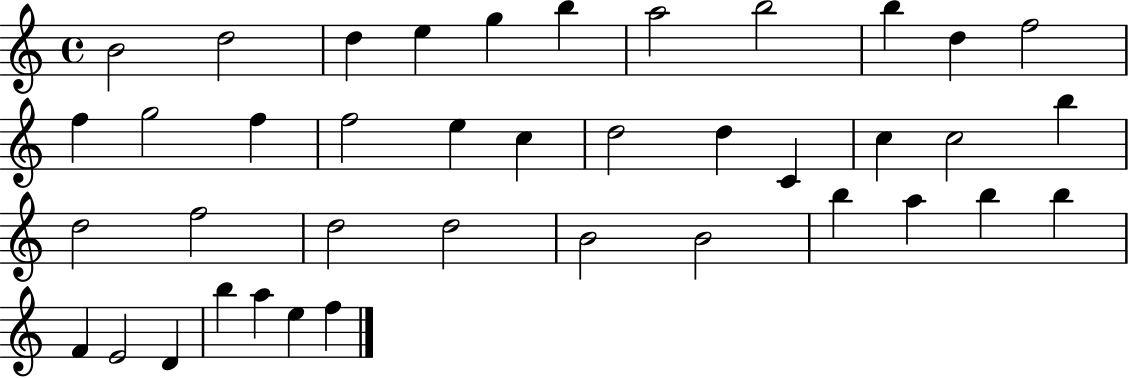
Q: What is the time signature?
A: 4/4